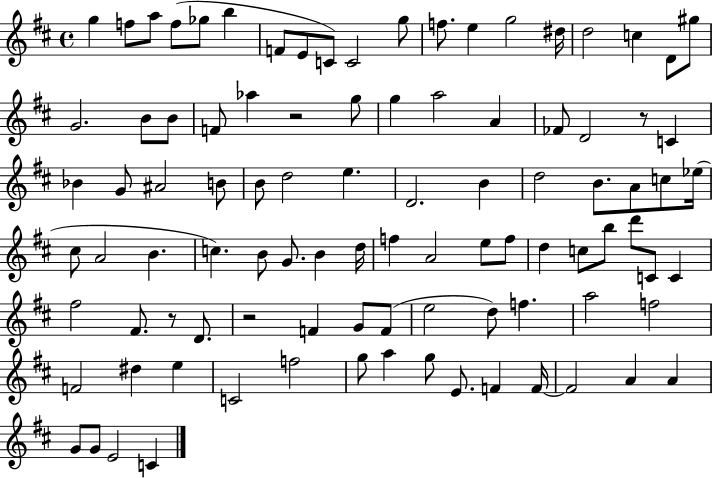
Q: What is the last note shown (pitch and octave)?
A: C4